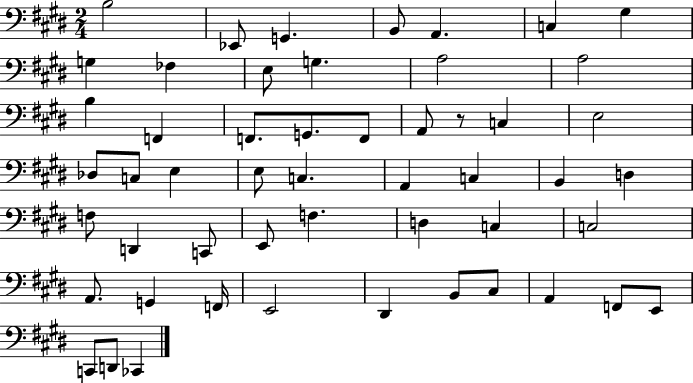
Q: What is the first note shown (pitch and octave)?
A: B3